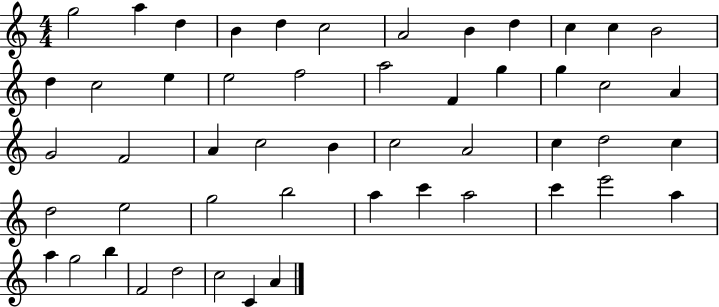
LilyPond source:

{
  \clef treble
  \numericTimeSignature
  \time 4/4
  \key c \major
  g''2 a''4 d''4 | b'4 d''4 c''2 | a'2 b'4 d''4 | c''4 c''4 b'2 | \break d''4 c''2 e''4 | e''2 f''2 | a''2 f'4 g''4 | g''4 c''2 a'4 | \break g'2 f'2 | a'4 c''2 b'4 | c''2 a'2 | c''4 d''2 c''4 | \break d''2 e''2 | g''2 b''2 | a''4 c'''4 a''2 | c'''4 e'''2 a''4 | \break a''4 g''2 b''4 | f'2 d''2 | c''2 c'4 a'4 | \bar "|."
}